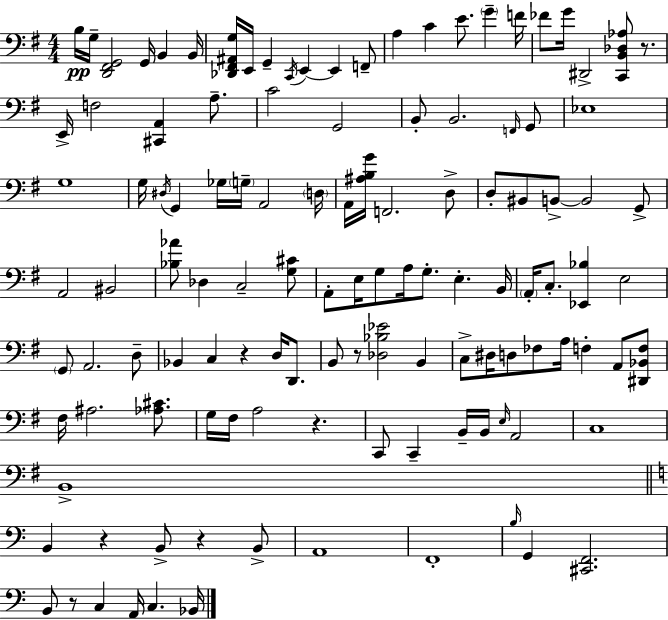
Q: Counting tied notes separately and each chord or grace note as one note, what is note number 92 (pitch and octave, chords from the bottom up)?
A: C2